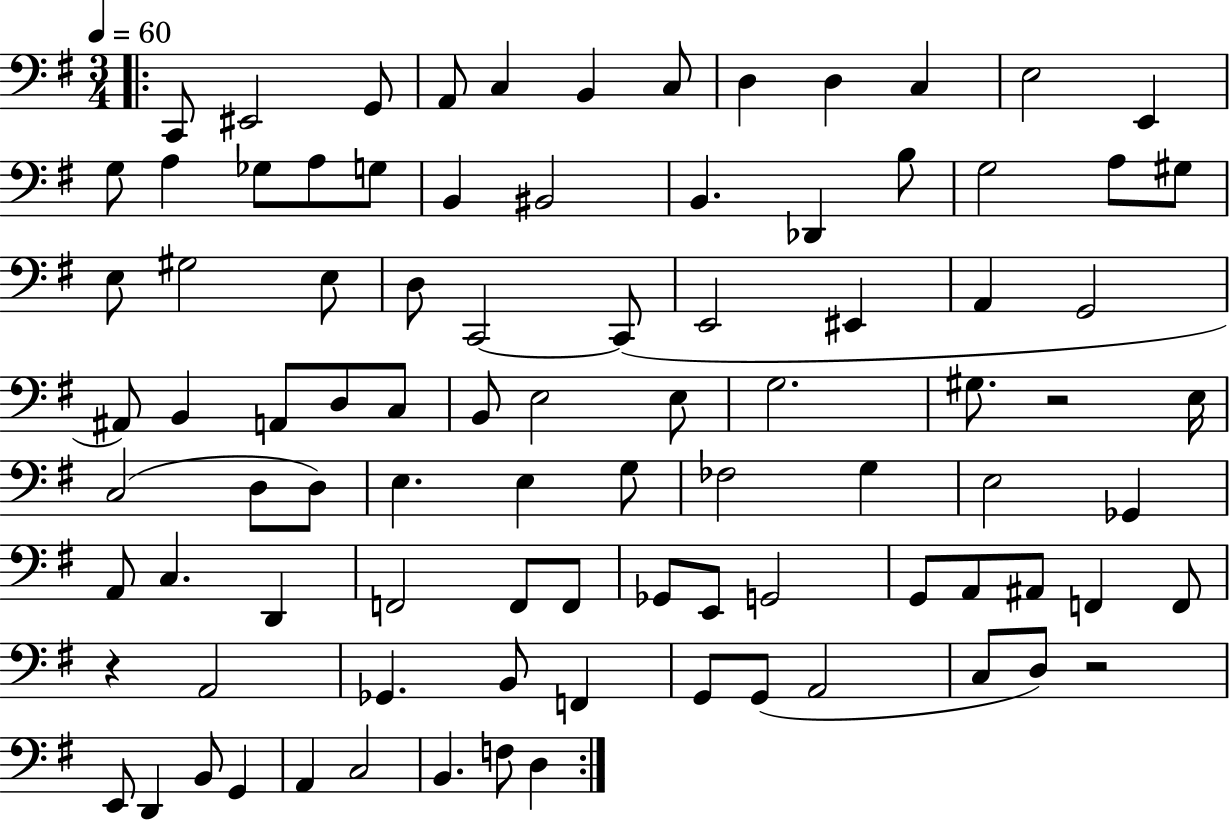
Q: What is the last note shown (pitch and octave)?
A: D3